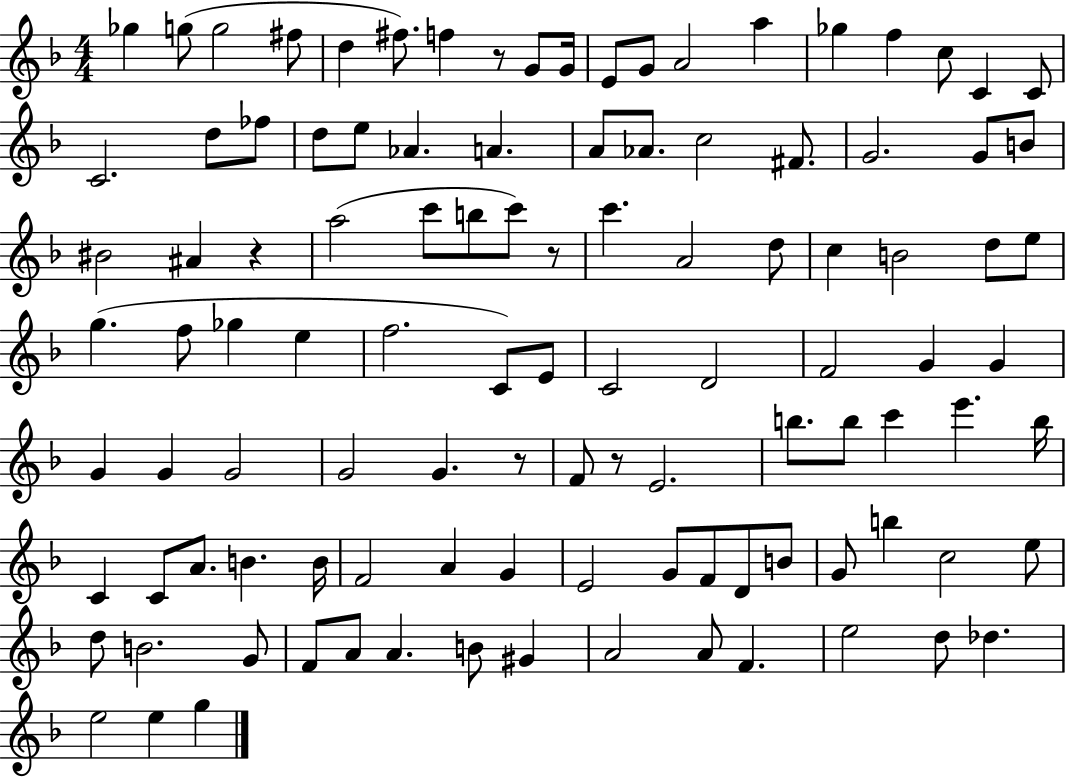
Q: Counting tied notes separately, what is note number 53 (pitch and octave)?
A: C4